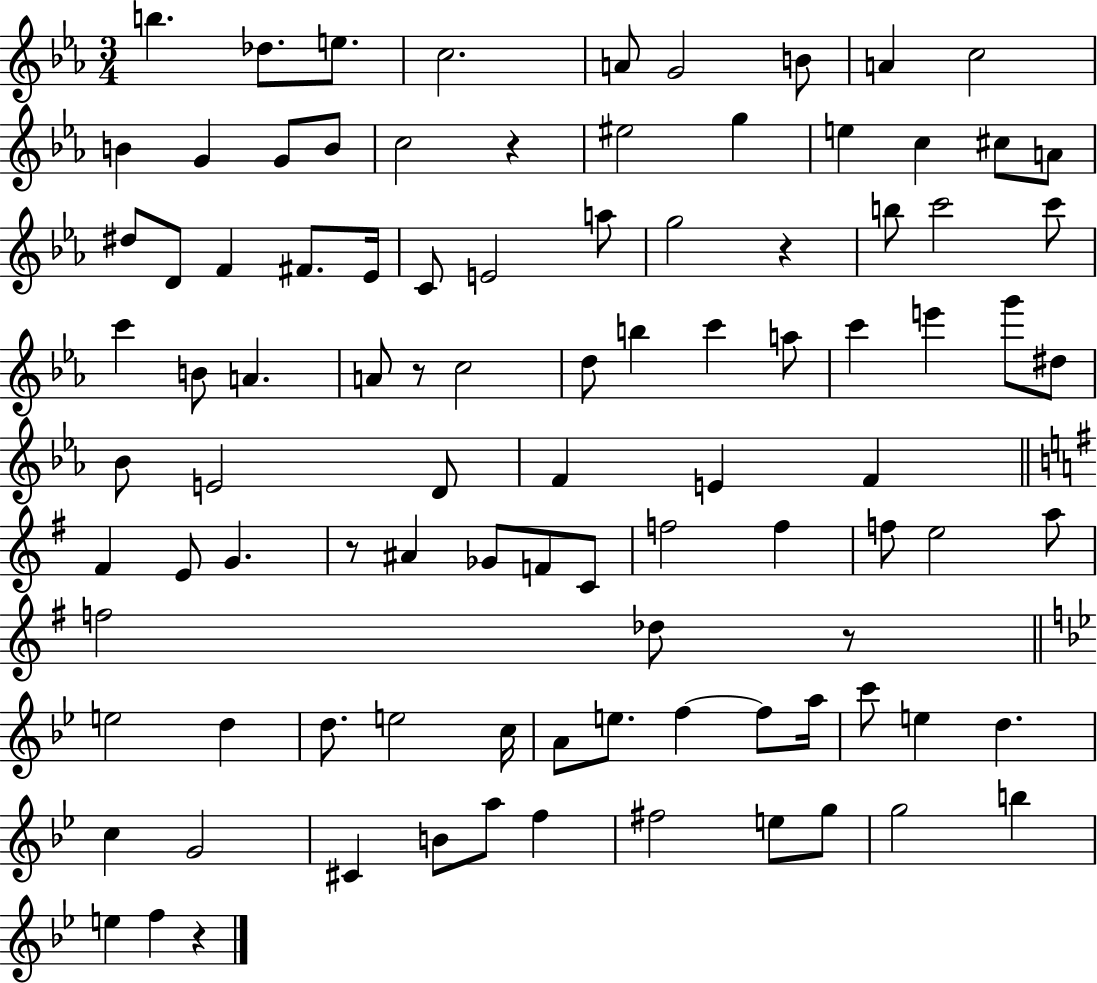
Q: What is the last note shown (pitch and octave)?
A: F5